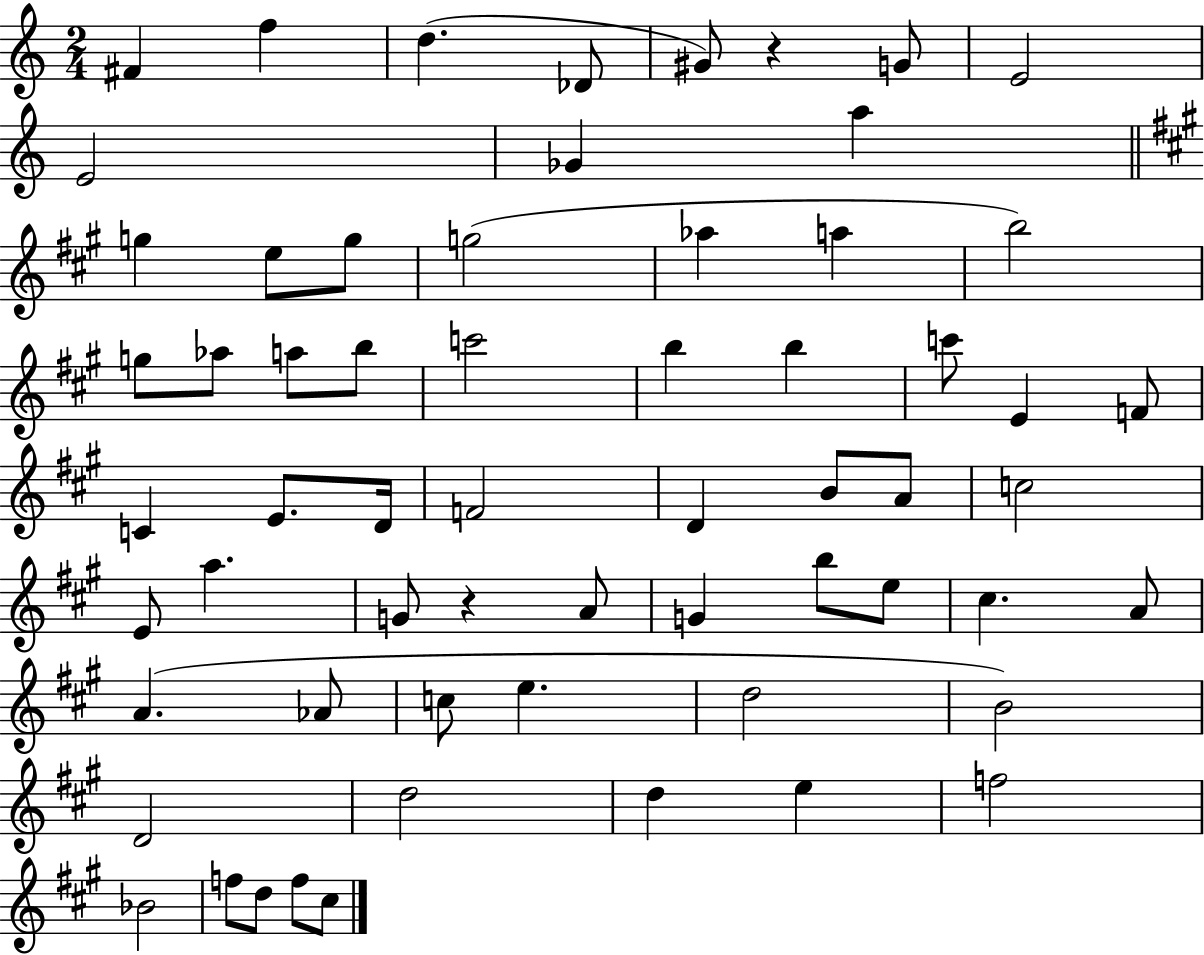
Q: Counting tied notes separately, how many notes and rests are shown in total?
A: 62